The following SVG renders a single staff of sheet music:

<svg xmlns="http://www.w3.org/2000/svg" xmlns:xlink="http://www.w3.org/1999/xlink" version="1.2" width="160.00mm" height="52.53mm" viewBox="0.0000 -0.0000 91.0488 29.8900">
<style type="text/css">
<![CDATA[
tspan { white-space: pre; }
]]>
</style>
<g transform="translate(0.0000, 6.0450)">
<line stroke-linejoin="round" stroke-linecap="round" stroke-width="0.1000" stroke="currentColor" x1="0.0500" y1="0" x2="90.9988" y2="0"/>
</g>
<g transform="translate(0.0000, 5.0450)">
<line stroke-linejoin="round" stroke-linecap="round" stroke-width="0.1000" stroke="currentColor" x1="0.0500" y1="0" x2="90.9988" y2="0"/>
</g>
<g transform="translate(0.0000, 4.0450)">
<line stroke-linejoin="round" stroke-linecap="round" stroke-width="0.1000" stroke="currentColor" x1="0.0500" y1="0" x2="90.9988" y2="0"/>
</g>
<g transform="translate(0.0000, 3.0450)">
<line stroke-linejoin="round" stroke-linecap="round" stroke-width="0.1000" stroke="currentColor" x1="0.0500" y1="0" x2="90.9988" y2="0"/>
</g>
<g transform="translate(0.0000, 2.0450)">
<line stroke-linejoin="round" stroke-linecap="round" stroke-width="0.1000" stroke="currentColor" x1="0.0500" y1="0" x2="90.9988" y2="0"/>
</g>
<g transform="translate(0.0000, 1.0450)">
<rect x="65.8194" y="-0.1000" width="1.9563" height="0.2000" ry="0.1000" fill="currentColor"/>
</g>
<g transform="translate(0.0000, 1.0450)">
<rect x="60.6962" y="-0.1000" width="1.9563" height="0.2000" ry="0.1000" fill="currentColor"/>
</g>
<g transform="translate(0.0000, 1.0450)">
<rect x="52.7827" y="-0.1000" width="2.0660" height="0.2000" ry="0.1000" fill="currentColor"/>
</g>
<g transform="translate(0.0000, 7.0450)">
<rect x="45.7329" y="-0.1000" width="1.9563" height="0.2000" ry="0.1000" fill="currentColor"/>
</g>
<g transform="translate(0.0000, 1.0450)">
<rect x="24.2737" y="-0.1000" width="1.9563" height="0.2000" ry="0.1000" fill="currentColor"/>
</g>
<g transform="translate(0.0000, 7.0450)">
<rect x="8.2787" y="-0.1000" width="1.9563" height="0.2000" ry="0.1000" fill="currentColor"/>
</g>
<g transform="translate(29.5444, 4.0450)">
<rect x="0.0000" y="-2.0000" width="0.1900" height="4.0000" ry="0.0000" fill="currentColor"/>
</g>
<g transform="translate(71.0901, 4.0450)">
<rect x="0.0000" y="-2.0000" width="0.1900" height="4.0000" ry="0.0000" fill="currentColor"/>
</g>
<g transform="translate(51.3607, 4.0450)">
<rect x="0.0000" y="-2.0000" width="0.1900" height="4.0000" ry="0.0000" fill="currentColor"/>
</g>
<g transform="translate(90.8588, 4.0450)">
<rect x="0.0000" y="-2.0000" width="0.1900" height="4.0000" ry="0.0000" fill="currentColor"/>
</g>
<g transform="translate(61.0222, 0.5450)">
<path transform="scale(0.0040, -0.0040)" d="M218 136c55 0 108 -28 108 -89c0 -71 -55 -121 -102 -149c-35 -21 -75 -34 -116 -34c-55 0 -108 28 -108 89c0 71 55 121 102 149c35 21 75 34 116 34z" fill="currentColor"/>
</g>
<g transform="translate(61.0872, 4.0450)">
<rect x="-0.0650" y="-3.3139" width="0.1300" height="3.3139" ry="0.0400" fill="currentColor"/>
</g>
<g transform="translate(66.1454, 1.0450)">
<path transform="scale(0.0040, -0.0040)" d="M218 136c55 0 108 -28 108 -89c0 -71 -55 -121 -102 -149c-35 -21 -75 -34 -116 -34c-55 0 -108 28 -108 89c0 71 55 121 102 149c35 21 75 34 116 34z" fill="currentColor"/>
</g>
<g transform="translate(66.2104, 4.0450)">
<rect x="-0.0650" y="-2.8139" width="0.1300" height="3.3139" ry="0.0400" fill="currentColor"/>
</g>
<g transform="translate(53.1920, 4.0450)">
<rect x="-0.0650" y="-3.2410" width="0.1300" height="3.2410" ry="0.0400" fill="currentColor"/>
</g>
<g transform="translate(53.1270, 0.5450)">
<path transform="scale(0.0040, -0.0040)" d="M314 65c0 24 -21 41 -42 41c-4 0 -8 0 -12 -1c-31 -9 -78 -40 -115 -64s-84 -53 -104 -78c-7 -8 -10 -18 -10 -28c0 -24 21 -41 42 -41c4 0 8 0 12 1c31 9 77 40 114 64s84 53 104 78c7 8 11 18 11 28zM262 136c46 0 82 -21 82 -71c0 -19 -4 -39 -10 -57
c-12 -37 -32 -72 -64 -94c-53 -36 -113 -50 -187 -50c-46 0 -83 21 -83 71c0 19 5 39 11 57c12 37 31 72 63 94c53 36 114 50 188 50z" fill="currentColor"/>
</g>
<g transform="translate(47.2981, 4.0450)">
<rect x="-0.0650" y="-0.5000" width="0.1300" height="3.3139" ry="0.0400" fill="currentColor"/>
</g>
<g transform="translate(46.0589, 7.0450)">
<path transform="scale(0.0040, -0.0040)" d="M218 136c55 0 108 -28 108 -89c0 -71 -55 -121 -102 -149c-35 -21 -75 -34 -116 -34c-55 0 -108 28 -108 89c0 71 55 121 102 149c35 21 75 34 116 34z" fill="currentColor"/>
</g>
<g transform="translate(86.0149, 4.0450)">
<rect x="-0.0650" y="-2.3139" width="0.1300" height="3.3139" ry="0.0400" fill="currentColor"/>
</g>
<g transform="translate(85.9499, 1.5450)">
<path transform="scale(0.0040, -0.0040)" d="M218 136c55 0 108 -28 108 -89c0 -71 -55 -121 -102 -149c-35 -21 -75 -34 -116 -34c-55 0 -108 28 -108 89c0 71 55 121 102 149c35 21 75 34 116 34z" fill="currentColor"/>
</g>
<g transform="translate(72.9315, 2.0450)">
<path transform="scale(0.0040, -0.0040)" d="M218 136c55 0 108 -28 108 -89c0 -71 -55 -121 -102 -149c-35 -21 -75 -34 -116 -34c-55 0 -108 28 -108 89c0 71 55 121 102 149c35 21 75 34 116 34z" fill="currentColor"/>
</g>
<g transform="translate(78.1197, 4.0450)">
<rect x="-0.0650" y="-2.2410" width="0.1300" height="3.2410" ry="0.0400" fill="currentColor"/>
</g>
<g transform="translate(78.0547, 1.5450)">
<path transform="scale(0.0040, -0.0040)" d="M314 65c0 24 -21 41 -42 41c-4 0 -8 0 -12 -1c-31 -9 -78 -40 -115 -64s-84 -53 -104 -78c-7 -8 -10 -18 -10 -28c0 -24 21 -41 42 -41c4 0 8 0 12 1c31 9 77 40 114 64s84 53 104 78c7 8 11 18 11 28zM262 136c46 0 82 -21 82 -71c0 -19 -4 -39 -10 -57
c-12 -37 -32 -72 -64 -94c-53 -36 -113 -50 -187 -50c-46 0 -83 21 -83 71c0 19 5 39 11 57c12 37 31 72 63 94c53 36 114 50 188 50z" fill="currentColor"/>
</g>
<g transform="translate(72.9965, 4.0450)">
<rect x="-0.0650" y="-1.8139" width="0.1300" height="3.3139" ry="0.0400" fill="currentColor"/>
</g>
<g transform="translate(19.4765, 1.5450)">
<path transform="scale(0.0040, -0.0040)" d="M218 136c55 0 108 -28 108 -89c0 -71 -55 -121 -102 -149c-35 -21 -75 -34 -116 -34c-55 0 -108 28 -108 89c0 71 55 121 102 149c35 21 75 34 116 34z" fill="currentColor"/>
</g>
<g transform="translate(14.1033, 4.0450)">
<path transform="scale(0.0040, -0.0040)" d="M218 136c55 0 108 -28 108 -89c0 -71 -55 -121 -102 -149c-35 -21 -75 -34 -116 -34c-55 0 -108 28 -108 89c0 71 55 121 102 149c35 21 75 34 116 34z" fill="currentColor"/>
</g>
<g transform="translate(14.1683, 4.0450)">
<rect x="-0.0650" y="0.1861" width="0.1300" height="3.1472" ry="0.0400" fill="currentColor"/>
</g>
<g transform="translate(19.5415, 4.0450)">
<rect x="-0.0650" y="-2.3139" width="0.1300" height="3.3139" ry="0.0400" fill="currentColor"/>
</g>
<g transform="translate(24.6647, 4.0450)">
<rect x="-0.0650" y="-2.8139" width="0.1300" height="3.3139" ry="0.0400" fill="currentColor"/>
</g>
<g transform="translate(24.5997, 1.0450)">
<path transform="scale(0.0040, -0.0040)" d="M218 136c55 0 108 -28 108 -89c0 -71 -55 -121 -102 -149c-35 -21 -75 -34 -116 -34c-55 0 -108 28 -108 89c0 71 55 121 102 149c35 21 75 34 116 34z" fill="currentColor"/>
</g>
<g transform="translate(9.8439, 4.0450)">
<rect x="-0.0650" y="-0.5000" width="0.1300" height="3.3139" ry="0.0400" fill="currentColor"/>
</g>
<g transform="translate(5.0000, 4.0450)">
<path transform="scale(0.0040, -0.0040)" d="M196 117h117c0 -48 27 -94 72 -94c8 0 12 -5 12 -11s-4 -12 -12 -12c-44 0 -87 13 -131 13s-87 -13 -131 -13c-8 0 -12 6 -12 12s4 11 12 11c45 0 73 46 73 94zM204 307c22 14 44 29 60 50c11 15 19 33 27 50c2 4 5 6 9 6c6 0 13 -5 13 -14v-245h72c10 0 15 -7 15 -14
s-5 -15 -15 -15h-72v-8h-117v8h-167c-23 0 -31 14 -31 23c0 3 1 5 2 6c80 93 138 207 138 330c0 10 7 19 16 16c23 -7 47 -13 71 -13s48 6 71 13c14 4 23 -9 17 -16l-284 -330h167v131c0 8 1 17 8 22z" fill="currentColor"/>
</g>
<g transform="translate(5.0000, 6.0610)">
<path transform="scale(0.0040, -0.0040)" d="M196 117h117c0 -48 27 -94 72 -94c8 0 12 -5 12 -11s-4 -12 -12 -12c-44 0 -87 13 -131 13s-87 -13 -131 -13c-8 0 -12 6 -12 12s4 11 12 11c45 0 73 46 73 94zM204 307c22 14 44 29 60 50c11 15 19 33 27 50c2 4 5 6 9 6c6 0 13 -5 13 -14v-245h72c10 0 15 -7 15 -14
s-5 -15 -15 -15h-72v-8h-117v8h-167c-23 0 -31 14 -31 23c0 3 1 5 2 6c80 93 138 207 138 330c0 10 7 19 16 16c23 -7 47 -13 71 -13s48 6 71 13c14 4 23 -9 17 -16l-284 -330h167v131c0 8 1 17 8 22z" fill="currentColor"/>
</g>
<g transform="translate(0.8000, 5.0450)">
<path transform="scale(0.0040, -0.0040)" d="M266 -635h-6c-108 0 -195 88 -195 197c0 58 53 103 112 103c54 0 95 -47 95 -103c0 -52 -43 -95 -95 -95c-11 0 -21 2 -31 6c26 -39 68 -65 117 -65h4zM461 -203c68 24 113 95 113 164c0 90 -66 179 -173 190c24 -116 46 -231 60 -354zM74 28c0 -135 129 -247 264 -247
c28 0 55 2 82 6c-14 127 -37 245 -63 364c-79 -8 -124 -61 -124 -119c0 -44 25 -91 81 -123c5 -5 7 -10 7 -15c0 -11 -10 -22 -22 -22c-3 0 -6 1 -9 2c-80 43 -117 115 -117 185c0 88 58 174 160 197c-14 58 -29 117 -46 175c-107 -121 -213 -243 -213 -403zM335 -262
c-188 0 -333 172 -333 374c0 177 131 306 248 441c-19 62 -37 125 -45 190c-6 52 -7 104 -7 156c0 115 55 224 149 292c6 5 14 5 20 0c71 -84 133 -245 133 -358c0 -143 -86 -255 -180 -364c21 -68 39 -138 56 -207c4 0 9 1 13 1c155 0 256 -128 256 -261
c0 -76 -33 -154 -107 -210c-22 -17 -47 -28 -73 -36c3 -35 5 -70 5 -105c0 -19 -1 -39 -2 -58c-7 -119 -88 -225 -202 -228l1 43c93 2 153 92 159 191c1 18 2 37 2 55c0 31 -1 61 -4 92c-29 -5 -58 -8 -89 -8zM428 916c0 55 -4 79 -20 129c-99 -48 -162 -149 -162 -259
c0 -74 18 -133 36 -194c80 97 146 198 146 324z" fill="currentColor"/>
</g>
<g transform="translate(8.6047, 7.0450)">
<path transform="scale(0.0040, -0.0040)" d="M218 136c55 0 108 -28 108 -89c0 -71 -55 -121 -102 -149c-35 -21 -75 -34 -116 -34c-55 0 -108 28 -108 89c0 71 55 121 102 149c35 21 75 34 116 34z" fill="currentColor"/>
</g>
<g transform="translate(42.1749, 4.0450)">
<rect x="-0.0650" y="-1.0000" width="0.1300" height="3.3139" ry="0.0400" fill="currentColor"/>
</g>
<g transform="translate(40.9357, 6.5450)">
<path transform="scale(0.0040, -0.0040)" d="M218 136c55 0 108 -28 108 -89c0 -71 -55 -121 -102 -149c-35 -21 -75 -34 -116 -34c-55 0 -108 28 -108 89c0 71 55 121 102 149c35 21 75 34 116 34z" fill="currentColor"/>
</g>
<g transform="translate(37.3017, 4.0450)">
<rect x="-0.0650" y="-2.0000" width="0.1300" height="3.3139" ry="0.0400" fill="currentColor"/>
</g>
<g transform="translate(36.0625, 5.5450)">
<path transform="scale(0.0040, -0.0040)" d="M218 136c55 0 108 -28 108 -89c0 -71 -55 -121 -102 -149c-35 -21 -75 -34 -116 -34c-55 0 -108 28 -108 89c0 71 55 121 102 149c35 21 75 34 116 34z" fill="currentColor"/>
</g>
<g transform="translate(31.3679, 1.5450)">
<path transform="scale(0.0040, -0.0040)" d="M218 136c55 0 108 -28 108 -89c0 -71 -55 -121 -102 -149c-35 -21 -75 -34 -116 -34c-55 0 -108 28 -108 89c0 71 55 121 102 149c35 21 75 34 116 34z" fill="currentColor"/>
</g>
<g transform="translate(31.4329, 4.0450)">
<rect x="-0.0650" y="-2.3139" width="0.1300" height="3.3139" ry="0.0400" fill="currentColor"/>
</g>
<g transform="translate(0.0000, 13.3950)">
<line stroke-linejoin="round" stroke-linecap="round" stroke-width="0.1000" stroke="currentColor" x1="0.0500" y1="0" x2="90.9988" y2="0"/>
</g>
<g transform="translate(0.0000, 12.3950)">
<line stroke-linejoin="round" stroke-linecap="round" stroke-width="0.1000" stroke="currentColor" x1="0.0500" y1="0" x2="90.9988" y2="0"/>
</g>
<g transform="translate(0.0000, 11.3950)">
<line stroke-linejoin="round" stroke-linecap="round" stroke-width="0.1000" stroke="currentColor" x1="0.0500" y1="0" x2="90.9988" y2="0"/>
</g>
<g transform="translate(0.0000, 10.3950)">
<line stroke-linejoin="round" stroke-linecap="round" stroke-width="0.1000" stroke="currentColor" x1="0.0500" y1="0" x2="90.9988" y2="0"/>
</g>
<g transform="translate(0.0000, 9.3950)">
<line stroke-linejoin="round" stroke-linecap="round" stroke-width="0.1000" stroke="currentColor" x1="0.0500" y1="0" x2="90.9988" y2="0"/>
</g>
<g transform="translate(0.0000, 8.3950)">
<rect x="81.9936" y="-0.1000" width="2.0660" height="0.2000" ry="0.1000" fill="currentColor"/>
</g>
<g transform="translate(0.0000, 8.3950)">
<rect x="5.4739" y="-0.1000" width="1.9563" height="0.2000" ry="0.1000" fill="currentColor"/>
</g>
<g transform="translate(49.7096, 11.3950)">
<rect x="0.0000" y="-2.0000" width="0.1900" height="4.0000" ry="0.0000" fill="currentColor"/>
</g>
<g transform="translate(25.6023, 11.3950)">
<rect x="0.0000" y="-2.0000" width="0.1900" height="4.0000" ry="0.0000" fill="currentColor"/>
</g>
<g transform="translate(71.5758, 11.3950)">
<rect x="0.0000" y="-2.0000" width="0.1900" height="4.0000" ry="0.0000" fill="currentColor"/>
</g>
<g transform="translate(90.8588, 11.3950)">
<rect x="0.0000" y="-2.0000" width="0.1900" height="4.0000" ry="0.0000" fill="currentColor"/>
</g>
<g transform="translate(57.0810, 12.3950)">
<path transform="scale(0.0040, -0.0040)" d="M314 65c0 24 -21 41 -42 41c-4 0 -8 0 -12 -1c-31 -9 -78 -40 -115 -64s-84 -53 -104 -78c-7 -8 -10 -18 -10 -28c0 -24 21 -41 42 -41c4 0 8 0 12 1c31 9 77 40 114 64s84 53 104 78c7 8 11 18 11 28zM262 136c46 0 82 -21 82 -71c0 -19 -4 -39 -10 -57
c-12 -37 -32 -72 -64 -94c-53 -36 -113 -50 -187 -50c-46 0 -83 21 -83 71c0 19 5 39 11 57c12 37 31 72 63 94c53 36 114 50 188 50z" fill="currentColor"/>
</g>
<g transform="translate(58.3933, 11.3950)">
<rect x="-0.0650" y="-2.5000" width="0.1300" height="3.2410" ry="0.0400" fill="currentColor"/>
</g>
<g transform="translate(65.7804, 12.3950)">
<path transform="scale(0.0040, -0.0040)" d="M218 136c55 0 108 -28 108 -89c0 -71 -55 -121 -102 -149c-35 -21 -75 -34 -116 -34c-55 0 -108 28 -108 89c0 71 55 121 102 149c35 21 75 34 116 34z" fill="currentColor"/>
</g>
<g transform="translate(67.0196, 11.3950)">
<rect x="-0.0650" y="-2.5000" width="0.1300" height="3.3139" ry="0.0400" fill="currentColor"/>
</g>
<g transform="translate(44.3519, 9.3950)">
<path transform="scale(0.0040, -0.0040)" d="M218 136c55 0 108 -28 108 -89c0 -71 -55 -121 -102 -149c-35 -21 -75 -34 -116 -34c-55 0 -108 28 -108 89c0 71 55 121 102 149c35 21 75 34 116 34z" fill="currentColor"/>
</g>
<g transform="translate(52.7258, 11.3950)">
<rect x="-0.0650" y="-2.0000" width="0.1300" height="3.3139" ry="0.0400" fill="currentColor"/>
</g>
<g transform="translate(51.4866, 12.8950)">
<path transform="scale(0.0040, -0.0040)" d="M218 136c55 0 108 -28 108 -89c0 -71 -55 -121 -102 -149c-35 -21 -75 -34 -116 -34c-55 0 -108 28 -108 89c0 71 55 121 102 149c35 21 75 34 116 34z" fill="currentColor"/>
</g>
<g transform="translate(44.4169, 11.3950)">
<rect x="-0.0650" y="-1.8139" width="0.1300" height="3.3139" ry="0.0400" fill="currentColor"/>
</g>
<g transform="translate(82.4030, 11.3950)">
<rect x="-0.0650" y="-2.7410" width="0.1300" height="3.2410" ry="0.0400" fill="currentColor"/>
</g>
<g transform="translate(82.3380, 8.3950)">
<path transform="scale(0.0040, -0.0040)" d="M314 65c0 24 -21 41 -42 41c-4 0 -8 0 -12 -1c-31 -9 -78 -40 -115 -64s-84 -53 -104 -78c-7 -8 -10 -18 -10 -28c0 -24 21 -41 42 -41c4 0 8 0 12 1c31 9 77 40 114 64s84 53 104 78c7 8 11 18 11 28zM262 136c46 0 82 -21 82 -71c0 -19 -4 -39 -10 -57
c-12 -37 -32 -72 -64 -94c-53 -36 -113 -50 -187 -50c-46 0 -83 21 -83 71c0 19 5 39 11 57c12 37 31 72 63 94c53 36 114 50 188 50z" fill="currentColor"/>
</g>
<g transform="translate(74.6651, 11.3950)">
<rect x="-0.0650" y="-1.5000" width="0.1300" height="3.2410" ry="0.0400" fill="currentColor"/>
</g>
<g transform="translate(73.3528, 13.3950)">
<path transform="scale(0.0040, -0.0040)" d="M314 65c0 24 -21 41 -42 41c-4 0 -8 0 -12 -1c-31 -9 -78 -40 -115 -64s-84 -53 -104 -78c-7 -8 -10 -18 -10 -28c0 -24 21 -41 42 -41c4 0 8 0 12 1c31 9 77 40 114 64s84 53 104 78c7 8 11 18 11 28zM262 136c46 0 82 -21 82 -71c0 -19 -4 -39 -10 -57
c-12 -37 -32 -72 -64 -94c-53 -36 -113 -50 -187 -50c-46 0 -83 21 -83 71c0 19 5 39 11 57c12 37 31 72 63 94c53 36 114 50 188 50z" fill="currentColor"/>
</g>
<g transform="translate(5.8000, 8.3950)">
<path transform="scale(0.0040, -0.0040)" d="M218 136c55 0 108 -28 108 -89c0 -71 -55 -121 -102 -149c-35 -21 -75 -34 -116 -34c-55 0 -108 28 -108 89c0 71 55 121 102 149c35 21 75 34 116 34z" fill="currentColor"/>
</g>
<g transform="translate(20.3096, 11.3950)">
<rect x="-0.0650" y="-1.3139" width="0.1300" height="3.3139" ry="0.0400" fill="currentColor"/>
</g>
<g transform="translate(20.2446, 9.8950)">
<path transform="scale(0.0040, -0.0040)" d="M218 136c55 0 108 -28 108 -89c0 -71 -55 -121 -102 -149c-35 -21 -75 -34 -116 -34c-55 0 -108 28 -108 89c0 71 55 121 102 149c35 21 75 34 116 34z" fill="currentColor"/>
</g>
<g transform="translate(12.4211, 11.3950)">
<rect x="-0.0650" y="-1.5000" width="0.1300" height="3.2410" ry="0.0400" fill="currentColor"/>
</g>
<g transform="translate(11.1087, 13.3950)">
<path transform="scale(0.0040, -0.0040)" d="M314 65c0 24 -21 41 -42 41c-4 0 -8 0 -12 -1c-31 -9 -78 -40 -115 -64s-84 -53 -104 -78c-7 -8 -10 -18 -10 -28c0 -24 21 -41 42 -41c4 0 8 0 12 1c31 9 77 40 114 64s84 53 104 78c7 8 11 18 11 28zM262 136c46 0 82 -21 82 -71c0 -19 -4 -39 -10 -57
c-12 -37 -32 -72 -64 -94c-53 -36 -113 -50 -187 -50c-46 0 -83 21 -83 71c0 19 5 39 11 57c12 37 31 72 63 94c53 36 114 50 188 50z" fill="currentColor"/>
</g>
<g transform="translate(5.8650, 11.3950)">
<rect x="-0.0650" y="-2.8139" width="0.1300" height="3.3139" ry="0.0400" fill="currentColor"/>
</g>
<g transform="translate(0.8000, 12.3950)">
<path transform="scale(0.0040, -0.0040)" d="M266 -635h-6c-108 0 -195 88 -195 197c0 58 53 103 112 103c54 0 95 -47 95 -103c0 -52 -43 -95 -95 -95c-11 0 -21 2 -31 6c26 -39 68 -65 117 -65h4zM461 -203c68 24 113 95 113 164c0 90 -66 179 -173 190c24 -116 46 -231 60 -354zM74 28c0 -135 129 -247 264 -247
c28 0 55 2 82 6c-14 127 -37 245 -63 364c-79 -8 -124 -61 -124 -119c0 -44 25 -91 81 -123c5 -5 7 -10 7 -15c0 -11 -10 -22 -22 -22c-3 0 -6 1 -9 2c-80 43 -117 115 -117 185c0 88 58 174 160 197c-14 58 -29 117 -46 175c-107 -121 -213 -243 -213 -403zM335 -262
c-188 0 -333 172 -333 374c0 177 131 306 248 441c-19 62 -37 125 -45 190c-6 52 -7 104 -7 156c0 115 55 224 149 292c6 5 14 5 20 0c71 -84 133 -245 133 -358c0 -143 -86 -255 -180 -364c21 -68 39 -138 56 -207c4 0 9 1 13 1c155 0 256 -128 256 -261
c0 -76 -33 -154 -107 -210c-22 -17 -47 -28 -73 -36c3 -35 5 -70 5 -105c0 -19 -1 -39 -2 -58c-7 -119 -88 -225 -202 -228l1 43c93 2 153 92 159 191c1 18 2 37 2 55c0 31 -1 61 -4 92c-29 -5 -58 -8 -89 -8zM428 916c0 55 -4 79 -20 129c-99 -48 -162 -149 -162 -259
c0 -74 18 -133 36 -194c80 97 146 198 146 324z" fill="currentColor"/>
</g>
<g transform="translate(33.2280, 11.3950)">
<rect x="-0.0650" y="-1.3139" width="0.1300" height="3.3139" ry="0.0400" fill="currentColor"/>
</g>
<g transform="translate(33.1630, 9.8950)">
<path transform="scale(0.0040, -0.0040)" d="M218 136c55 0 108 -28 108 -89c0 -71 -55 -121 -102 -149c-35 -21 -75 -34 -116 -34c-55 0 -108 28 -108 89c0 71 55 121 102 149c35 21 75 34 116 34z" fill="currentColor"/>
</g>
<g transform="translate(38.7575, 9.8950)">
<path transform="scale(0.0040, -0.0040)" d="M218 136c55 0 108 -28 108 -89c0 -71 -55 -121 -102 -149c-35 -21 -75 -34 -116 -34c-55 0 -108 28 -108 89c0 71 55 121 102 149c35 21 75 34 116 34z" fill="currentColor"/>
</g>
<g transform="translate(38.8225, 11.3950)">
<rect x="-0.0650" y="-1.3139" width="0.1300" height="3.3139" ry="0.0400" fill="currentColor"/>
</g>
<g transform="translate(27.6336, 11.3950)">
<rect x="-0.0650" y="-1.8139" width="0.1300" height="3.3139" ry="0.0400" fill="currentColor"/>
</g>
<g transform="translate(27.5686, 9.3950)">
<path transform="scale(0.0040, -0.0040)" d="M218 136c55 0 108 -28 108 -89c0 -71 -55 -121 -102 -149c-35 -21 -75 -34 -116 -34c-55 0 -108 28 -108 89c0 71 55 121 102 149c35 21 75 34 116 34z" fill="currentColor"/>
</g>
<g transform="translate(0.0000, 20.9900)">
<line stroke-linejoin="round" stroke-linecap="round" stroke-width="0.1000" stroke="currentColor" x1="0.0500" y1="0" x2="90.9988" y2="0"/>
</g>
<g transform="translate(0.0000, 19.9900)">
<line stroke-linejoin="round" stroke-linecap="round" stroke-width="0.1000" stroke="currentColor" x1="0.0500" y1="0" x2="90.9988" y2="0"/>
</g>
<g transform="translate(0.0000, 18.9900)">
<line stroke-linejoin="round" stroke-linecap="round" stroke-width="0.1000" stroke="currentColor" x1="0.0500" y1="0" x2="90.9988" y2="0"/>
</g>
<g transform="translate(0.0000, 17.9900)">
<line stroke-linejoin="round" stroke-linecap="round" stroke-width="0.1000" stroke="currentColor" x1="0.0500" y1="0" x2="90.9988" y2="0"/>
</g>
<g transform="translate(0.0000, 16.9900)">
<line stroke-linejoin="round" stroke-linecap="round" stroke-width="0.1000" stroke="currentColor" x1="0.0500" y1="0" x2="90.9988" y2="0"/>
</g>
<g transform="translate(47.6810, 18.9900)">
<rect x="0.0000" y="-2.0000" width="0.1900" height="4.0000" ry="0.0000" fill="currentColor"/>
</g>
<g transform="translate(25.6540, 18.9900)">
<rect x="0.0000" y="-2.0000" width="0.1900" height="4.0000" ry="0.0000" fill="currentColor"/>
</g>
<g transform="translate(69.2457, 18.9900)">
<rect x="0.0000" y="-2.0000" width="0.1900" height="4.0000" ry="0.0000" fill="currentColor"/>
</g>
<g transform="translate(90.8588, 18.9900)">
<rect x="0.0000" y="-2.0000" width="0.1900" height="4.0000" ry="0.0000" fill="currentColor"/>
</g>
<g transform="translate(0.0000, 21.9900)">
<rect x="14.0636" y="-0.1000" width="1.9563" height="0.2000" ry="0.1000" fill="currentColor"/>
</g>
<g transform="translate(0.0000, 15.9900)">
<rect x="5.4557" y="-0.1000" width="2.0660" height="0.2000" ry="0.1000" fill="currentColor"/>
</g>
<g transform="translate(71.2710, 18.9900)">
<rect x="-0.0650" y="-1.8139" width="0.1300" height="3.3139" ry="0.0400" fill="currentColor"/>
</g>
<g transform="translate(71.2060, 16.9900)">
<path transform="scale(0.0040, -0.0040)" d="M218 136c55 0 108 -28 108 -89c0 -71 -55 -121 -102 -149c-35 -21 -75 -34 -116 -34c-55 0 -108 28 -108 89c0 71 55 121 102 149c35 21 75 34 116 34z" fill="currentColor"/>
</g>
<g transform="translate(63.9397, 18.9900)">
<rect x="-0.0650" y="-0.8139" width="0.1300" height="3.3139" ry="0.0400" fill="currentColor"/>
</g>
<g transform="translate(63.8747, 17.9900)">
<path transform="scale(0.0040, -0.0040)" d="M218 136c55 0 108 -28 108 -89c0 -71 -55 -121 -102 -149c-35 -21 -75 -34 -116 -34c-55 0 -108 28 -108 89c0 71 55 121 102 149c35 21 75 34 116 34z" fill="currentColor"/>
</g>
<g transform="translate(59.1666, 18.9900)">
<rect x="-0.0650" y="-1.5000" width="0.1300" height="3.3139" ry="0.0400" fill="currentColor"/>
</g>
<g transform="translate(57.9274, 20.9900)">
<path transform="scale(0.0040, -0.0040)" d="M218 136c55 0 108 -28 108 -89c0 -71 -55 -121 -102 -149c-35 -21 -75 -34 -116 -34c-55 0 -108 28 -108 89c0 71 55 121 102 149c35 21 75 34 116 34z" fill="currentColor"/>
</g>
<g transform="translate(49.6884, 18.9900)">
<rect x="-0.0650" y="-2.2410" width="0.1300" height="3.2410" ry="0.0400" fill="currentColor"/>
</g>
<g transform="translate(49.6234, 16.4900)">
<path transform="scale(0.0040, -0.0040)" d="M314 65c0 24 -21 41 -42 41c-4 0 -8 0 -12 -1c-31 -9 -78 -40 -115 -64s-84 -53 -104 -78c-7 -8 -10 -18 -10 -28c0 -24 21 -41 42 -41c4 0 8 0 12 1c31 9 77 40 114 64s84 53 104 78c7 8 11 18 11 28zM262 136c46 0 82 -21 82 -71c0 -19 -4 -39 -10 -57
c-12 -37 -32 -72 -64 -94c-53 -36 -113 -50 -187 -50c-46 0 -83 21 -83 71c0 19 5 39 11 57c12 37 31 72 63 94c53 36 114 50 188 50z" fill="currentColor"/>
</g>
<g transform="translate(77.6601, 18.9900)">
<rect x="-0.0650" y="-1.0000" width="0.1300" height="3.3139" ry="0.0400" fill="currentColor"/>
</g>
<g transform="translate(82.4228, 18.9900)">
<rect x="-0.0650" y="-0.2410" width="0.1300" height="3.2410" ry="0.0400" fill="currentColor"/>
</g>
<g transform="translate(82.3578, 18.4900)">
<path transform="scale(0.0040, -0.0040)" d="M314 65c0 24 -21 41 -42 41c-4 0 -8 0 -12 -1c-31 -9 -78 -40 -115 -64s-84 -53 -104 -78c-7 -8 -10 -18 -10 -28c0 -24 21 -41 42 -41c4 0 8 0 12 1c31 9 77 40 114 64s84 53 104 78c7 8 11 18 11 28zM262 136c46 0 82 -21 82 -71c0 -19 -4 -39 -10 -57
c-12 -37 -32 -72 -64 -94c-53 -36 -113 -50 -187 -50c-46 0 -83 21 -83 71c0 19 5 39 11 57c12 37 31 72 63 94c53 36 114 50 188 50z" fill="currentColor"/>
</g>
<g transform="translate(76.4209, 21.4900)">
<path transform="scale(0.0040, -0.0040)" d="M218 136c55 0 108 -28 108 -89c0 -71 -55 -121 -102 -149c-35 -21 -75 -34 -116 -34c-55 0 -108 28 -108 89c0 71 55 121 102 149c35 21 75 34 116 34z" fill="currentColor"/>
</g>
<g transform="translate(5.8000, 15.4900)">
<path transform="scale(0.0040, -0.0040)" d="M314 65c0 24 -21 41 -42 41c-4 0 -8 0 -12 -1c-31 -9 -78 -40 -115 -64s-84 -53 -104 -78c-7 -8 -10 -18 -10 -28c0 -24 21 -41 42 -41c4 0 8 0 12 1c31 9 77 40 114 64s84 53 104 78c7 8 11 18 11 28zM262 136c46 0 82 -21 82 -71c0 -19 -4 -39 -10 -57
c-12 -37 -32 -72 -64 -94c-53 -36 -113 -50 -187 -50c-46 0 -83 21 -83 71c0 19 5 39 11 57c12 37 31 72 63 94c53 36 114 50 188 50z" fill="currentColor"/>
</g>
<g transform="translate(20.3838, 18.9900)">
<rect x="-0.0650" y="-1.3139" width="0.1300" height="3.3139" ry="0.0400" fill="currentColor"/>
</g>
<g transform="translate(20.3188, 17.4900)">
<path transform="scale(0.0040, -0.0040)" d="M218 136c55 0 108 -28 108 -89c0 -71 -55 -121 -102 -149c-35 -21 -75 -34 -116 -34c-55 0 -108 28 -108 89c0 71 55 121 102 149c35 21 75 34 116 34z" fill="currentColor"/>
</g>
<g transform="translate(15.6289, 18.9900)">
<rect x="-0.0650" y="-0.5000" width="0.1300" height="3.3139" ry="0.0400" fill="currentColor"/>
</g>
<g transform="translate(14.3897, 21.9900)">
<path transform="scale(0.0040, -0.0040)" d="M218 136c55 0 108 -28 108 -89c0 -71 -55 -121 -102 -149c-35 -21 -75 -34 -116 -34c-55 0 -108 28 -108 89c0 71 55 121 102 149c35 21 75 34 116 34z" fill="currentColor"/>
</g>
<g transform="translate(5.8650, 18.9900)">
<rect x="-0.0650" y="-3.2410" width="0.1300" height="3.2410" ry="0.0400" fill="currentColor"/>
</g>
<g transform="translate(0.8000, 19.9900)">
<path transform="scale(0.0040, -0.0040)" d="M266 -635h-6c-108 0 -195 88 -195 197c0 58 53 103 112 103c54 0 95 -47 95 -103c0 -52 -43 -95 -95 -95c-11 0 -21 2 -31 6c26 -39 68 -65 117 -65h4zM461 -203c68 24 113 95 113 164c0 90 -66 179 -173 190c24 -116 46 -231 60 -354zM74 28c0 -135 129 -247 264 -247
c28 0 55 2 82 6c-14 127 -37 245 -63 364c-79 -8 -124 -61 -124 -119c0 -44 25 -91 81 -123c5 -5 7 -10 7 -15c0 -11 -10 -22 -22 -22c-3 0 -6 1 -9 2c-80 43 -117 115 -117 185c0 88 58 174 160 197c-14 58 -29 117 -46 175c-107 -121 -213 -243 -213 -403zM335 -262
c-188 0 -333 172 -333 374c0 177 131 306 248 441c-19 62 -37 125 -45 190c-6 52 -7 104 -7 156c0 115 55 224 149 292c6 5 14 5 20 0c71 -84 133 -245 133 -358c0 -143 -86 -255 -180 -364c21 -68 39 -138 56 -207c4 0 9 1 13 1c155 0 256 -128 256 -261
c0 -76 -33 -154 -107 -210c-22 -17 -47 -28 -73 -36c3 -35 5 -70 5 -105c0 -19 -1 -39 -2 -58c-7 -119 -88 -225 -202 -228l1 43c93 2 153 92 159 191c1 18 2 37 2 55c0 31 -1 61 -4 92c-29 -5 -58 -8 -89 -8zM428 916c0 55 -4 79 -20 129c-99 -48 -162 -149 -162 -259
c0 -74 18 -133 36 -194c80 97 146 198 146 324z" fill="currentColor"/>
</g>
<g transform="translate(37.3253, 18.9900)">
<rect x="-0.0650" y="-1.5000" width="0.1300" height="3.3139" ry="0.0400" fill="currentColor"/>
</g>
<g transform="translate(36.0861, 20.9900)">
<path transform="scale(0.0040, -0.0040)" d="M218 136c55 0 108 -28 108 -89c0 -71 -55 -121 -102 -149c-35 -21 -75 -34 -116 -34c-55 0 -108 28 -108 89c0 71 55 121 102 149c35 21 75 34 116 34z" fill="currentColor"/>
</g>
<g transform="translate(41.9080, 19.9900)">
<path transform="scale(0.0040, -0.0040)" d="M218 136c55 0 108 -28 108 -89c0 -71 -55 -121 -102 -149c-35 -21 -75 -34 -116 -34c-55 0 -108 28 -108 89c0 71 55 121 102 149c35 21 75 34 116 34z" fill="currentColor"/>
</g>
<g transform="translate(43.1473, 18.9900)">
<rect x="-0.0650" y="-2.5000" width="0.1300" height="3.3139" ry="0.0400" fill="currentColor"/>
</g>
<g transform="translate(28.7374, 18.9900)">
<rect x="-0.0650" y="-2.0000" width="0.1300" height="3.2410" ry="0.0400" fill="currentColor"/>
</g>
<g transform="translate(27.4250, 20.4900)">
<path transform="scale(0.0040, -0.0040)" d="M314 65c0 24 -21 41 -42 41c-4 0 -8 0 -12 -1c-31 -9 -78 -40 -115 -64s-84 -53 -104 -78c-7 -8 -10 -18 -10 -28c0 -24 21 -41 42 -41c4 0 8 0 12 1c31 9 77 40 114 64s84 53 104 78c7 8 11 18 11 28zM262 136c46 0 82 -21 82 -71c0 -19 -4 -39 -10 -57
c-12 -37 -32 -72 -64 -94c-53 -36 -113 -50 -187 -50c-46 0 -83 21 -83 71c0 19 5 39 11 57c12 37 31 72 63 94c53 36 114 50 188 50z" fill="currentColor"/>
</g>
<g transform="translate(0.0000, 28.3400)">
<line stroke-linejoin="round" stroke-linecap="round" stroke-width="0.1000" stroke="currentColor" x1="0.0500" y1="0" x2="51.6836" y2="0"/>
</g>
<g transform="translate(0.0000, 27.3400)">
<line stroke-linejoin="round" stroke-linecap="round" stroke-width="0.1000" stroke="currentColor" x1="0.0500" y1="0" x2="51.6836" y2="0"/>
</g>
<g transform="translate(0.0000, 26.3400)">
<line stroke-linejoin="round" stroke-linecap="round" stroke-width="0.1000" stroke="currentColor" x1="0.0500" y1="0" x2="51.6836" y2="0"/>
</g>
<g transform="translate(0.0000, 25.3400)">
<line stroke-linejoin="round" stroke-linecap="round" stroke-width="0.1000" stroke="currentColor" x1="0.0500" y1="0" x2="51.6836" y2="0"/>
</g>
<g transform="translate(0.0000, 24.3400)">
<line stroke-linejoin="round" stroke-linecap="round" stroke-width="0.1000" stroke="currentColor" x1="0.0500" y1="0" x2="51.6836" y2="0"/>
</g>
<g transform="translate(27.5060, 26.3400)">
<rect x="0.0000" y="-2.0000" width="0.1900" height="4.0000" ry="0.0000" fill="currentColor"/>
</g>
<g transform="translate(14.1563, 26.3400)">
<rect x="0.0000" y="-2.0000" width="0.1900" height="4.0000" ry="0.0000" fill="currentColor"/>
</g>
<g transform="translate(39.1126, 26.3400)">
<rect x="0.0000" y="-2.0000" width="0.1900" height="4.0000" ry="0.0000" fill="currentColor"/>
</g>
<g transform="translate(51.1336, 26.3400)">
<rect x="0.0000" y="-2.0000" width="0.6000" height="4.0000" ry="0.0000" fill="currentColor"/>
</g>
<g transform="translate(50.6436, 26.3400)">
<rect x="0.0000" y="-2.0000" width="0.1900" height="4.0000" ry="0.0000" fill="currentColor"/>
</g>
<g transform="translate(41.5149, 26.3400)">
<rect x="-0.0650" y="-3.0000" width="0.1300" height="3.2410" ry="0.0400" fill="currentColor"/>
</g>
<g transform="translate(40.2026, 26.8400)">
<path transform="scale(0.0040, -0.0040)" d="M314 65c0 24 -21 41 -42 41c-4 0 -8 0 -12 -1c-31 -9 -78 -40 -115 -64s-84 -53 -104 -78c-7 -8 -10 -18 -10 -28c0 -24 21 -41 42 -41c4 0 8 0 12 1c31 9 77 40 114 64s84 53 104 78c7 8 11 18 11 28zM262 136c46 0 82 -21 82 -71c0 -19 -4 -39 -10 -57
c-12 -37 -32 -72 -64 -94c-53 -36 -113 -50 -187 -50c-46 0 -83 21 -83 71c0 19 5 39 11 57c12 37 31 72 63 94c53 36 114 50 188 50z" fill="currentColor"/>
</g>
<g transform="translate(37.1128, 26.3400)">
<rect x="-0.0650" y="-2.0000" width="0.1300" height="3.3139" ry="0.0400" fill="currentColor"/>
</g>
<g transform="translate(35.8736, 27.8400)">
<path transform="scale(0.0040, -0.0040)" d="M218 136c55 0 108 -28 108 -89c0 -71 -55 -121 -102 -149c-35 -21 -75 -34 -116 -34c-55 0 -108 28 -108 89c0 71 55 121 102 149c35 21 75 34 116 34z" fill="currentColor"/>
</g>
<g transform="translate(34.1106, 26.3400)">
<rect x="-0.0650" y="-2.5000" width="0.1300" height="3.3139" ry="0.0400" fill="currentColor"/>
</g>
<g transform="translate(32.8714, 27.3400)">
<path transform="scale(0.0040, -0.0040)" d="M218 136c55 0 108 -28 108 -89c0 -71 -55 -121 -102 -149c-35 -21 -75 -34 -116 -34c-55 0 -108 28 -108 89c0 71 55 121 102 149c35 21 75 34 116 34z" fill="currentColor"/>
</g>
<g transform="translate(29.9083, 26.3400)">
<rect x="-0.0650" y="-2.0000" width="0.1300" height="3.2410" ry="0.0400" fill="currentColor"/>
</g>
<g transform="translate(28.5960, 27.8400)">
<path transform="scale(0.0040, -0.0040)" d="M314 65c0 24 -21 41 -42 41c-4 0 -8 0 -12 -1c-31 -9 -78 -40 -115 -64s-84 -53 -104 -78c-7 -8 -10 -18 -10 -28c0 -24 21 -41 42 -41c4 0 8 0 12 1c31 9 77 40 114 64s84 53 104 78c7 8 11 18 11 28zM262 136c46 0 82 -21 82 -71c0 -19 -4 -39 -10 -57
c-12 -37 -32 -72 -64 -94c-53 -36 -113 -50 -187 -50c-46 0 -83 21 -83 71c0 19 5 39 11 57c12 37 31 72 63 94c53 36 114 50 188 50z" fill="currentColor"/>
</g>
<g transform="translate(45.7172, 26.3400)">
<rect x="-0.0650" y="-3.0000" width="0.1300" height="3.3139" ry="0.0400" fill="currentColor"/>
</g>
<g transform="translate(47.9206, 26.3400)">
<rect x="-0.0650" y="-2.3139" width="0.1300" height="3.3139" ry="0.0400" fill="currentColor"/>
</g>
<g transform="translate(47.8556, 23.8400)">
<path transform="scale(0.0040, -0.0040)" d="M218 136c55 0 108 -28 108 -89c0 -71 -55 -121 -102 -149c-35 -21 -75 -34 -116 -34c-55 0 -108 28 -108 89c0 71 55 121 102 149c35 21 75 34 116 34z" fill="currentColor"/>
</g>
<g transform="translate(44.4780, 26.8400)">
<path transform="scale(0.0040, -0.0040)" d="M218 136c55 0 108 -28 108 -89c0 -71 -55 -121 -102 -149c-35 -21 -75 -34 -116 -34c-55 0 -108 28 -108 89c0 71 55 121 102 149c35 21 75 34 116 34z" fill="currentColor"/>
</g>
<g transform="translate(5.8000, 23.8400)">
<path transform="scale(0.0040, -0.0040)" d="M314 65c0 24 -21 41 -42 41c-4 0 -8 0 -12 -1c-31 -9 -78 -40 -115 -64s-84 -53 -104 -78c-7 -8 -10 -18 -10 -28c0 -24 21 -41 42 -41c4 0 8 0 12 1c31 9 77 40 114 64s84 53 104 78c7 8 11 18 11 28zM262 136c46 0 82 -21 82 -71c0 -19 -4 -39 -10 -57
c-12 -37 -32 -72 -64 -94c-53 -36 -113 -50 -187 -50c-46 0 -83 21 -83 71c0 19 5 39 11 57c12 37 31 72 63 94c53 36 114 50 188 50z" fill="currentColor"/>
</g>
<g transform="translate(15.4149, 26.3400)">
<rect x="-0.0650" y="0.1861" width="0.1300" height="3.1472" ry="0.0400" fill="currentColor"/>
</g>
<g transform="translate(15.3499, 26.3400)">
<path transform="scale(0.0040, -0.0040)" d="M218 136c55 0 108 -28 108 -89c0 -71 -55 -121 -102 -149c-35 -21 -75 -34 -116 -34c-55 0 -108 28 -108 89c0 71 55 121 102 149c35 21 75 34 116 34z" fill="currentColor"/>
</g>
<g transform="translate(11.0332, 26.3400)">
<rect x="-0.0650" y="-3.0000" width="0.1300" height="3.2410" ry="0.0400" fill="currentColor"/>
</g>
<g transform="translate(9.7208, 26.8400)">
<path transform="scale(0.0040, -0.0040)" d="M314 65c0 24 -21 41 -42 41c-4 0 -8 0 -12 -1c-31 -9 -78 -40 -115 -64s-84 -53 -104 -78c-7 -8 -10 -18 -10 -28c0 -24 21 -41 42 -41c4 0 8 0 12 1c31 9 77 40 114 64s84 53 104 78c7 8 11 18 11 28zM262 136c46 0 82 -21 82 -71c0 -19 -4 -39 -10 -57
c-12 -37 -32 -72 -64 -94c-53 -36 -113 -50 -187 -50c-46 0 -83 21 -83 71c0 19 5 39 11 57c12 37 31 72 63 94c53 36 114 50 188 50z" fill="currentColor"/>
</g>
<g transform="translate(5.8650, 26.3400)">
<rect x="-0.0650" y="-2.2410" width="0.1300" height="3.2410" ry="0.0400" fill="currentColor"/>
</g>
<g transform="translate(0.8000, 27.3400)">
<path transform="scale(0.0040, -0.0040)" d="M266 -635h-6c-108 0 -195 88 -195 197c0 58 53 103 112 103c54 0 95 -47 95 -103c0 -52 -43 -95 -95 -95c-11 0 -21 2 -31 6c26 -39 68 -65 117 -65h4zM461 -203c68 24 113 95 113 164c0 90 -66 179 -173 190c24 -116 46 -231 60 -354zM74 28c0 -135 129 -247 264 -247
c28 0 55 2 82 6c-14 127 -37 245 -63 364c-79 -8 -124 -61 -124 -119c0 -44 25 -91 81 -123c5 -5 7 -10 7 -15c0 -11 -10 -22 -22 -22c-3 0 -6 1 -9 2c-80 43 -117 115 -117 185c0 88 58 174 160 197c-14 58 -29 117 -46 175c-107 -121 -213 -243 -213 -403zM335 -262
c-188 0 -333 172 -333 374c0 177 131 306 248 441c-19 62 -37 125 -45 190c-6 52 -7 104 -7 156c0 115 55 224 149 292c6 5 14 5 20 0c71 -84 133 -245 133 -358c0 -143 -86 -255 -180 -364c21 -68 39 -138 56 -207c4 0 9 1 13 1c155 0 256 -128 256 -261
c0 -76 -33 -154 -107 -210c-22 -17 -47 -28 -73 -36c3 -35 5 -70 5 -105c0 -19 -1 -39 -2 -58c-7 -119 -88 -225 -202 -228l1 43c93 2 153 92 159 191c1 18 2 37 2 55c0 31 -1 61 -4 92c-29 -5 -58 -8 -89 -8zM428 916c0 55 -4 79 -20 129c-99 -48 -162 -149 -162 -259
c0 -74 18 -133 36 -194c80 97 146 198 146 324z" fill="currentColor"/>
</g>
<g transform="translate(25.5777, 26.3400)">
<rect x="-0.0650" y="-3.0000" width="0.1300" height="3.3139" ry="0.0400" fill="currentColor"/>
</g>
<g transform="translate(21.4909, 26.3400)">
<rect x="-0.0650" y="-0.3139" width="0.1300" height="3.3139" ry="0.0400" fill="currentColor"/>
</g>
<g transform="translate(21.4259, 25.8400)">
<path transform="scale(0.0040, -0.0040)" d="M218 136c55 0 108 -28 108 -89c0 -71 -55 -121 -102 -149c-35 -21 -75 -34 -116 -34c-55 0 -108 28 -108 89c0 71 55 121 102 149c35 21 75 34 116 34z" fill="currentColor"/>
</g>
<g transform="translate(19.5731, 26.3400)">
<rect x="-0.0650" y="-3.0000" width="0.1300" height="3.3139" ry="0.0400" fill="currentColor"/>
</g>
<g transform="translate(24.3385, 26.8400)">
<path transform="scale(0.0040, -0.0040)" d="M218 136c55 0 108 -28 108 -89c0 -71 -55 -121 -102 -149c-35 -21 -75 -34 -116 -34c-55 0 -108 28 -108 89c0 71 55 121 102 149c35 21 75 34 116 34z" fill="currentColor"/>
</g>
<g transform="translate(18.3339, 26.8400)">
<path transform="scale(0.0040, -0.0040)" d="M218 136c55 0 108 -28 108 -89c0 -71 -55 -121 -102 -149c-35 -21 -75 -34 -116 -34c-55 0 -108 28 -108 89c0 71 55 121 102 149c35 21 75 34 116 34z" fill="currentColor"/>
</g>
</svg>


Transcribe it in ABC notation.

X:1
T:
M:4/4
L:1/8
K:C
C2 B2 g2 a2 | g2 F2 D2 C2 | b4 b2 a2 | f2 g4 g2 |
a2 E4 e2 | f2 e2 e2 f2 | F2 G4 G2 | E4 a4 |
b4 C2 e2 | F4 E2 G2 | g4 E2 d2 | f2 D2 c4 |
g4 A4 | B2 A2 c2 A2 | F4 G2 F2 | A4 A2 g2 |]